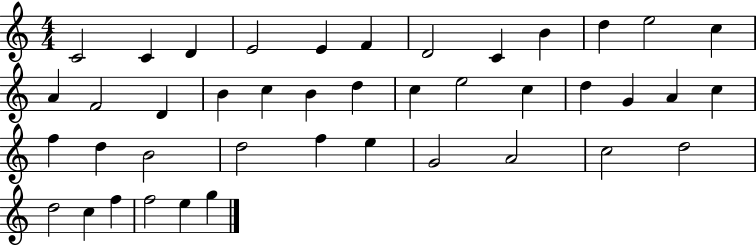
{
  \clef treble
  \numericTimeSignature
  \time 4/4
  \key c \major
  c'2 c'4 d'4 | e'2 e'4 f'4 | d'2 c'4 b'4 | d''4 e''2 c''4 | \break a'4 f'2 d'4 | b'4 c''4 b'4 d''4 | c''4 e''2 c''4 | d''4 g'4 a'4 c''4 | \break f''4 d''4 b'2 | d''2 f''4 e''4 | g'2 a'2 | c''2 d''2 | \break d''2 c''4 f''4 | f''2 e''4 g''4 | \bar "|."
}